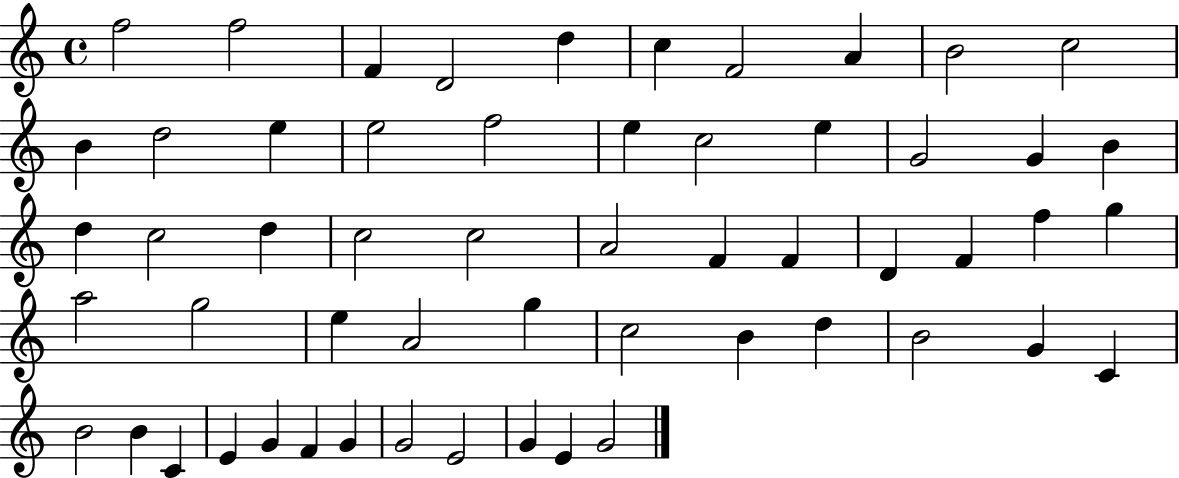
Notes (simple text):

F5/h F5/h F4/q D4/h D5/q C5/q F4/h A4/q B4/h C5/h B4/q D5/h E5/q E5/h F5/h E5/q C5/h E5/q G4/h G4/q B4/q D5/q C5/h D5/q C5/h C5/h A4/h F4/q F4/q D4/q F4/q F5/q G5/q A5/h G5/h E5/q A4/h G5/q C5/h B4/q D5/q B4/h G4/q C4/q B4/h B4/q C4/q E4/q G4/q F4/q G4/q G4/h E4/h G4/q E4/q G4/h